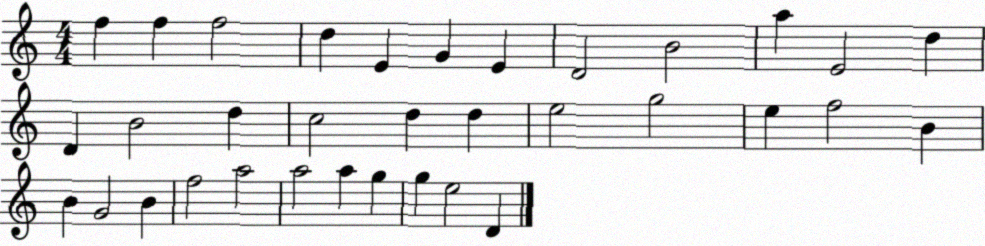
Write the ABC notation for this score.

X:1
T:
M:4/4
L:1/8
K:C
f2 f2 f4 | d2 E2 G2 E2 | D4 B4 | a2 E4 d2 |
D2 B4 d2 | c4 d2 d2 | e4 g4 | e2 f4 B2 |
B2 G4 B2 | f4 a4 | a4 a2 g2 | g2 e4 D2 |]